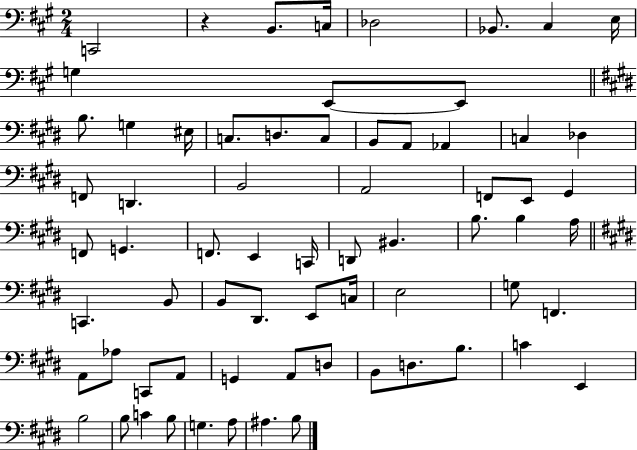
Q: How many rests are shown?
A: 1